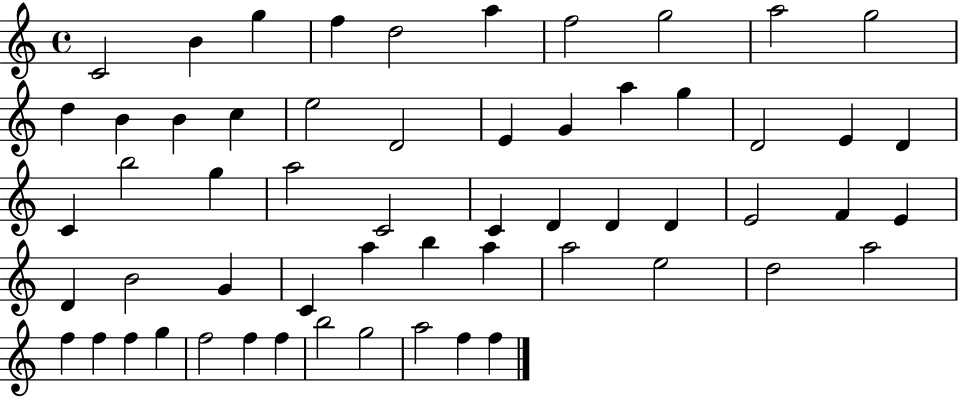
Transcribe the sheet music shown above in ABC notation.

X:1
T:
M:C
L:1/8
K:C
C4 B2 g2 | f2 d4 a2 | f4 g4 | a4 g4 |
d2 B2 B2 c2 | e4 D4 | E2 G2 a2 g2 | D4 E2 D2 |
C2 b4 g2 | a4 C4 | C2 D2 D2 D2 | E4 F2 E2 |
D2 B4 G2 | C2 a2 b2 a2 | a4 e4 | d4 a4 |
f2 f2 f2 g2 | f4 f2 f2 | b4 g4 | a4 f2 f2 |]